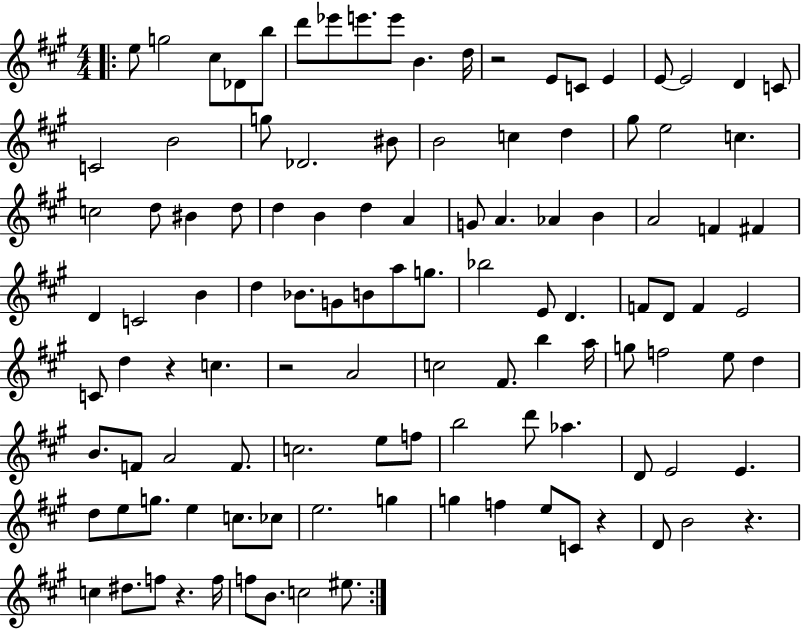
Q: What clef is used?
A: treble